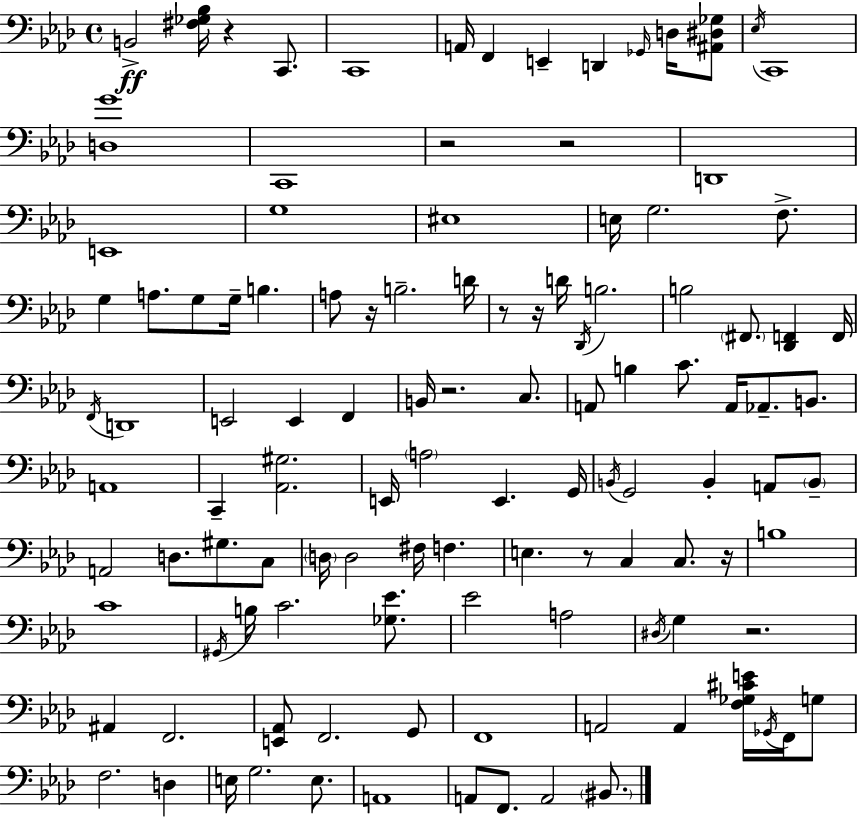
B2/h [F#3,Gb3,Bb3]/s R/q C2/e. C2/w A2/s F2/q E2/q D2/q {Gb2/s} D3/s [A#2,D#3,Gb3]/e {Eb3/s} C2/w [D3,G4]/w C2/w R/h R/h D2/w E2/w G3/w E#3/w E3/s G3/h. F3/e. G3/q A3/e. G3/e G3/s B3/q. A3/e R/s B3/h. D4/s R/e R/s D4/s {Db2/s} B3/h. B3/h F#2/e. [Db2,F2]/q F2/s {F2/s} D2/w E2/h E2/q F2/q B2/s R/h. C3/e. A2/e B3/q C4/e. A2/s Ab2/e. B2/e. A2/w C2/q [Ab2,G#3]/h. E2/s A3/h E2/q. G2/s {B2/s} G2/h B2/q A2/e B2/e A2/h D3/e. G#3/e. C3/e D3/s D3/h F#3/s F3/q. E3/q. R/e C3/q C3/e. R/s B3/w C4/w {G#2/s} B3/s C4/h. [Gb3,Eb4]/e. Eb4/h A3/h {D#3/s} G3/q R/h. A#2/q F2/h. [E2,Ab2]/e F2/h. G2/e F2/w A2/h A2/q [F3,Gb3,C#4,E4]/s {Gb2/s} F2/s G3/e F3/h. D3/q E3/s G3/h. E3/e. A2/w A2/e F2/e. A2/h B#2/e.